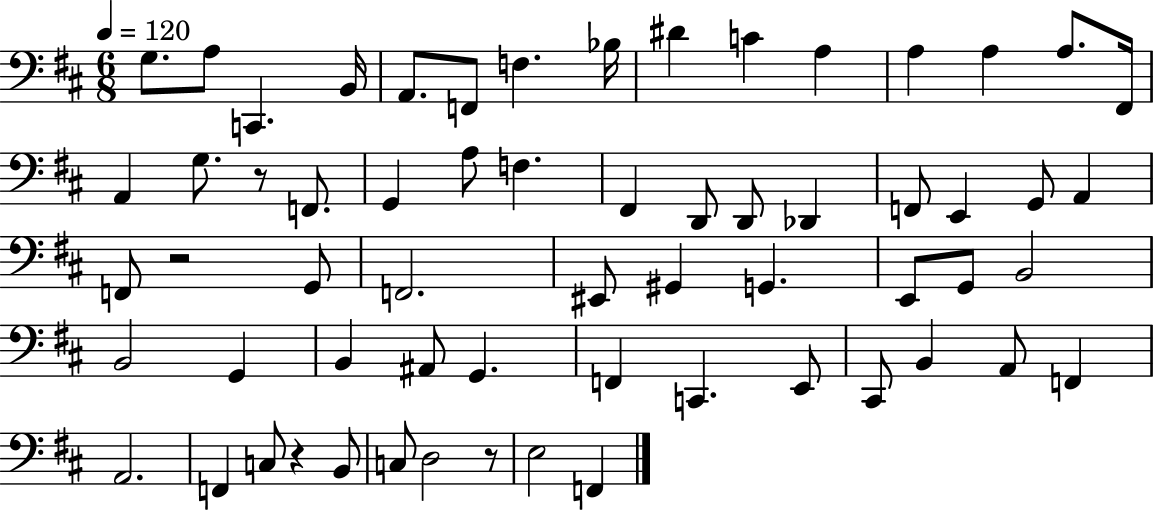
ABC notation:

X:1
T:
M:6/8
L:1/8
Q:1/4=120
K:D clef=bass
G,3/2 A, =C,,3 B,,/2 | A,,3/2 =F,, =F,3 _B,/2 | ^D2 =C2 A,2 | A,2 A,2 A,3/2 F,,/2 |
A,,2 G,3/2 z =F,,3/2 | G,,2 A, =F,3 | F,,2 D,, D,, _D,,2 | =F,, E,,2 G,, A,,2 |
=F,, z4 G,, | =F,,6 | ^E,, ^G,,2 =G,,3 | E,, G,, B,,4 |
B,,4 G,,2 | B,,2 ^A,, G,,3 | =F,,2 =C,,3 E,, | C,, B,,2 A,, =F,,2 |
A,,6 | =F,,2 =C, z2 B,, | =C, D,4 z | E,4 =F,,2 |]